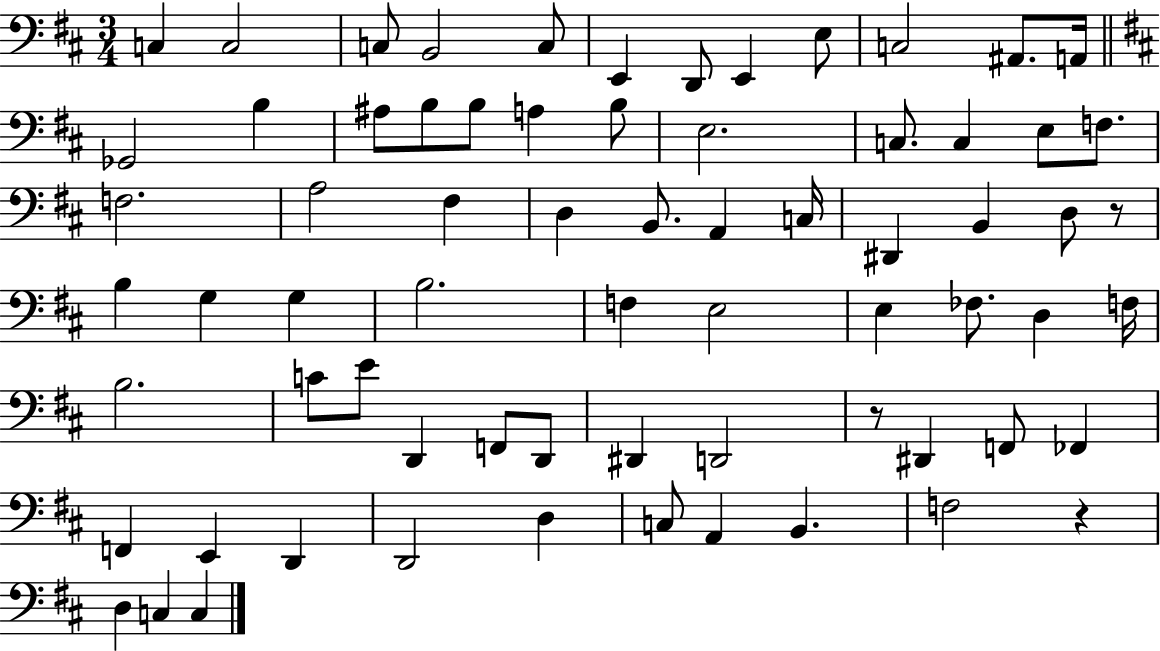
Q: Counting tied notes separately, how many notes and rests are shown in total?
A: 70